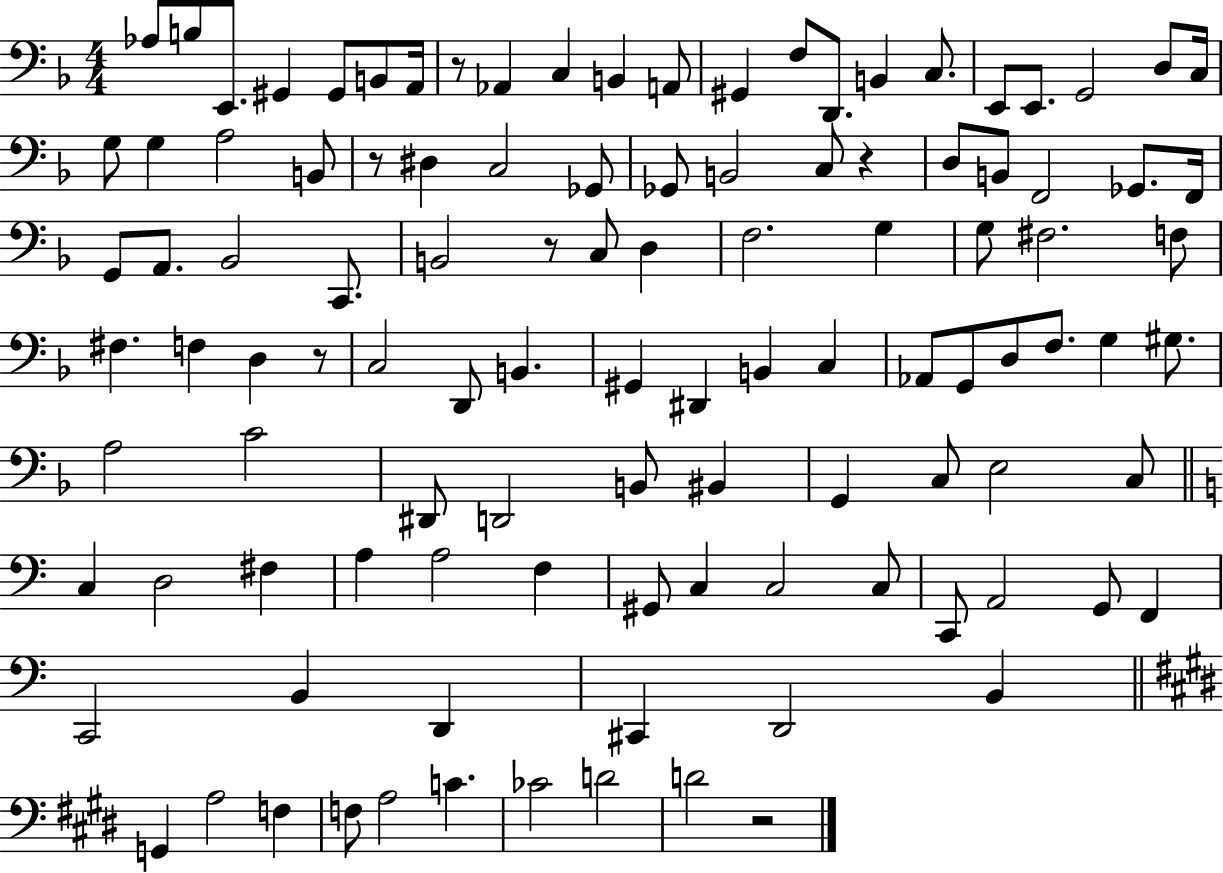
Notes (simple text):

Ab3/e B3/e E2/e. G#2/q G#2/e B2/e A2/s R/e Ab2/q C3/q B2/q A2/e G#2/q F3/e D2/e. B2/q C3/e. E2/e E2/e. G2/h D3/e C3/s G3/e G3/q A3/h B2/e R/e D#3/q C3/h Gb2/e Gb2/e B2/h C3/e R/q D3/e B2/e F2/h Gb2/e. F2/s G2/e A2/e. Bb2/h C2/e. B2/h R/e C3/e D3/q F3/h. G3/q G3/e F#3/h. F3/e F#3/q. F3/q D3/q R/e C3/h D2/e B2/q. G#2/q D#2/q B2/q C3/q Ab2/e G2/e D3/e F3/e. G3/q G#3/e. A3/h C4/h D#2/e D2/h B2/e B#2/q G2/q C3/e E3/h C3/e C3/q D3/h F#3/q A3/q A3/h F3/q G#2/e C3/q C3/h C3/e C2/e A2/h G2/e F2/q C2/h B2/q D2/q C#2/q D2/h B2/q G2/q A3/h F3/q F3/e A3/h C4/q. Cb4/h D4/h D4/h R/h